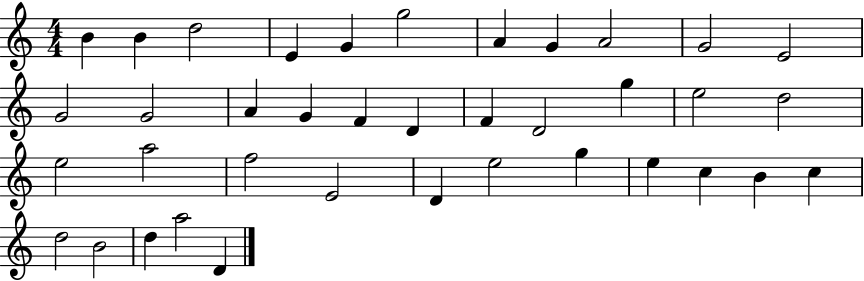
{
  \clef treble
  \numericTimeSignature
  \time 4/4
  \key c \major
  b'4 b'4 d''2 | e'4 g'4 g''2 | a'4 g'4 a'2 | g'2 e'2 | \break g'2 g'2 | a'4 g'4 f'4 d'4 | f'4 d'2 g''4 | e''2 d''2 | \break e''2 a''2 | f''2 e'2 | d'4 e''2 g''4 | e''4 c''4 b'4 c''4 | \break d''2 b'2 | d''4 a''2 d'4 | \bar "|."
}